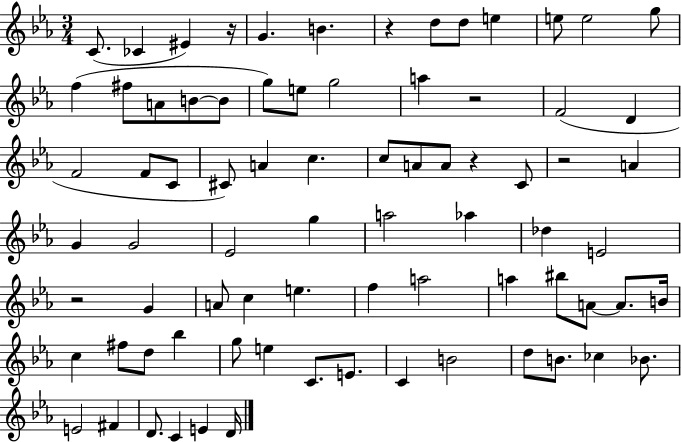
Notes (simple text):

C4/e. Cb4/q E#4/q R/s G4/q. B4/q. R/q D5/e D5/e E5/q E5/e E5/h G5/e F5/q F#5/e A4/e B4/e B4/e G5/e E5/e G5/h A5/q R/h F4/h D4/q F4/h F4/e C4/e C#4/e A4/q C5/q. C5/e A4/e A4/e R/q C4/e R/h A4/q G4/q G4/h Eb4/h G5/q A5/h Ab5/q Db5/q E4/h R/h G4/q A4/e C5/q E5/q. F5/q A5/h A5/q B#5/e A4/e A4/e. B4/s C5/q F#5/e D5/e Bb5/q G5/e E5/q C4/e. E4/e. C4/q B4/h D5/e B4/e. Cb5/q Bb4/e. E4/h F#4/q D4/e. C4/q E4/q D4/s